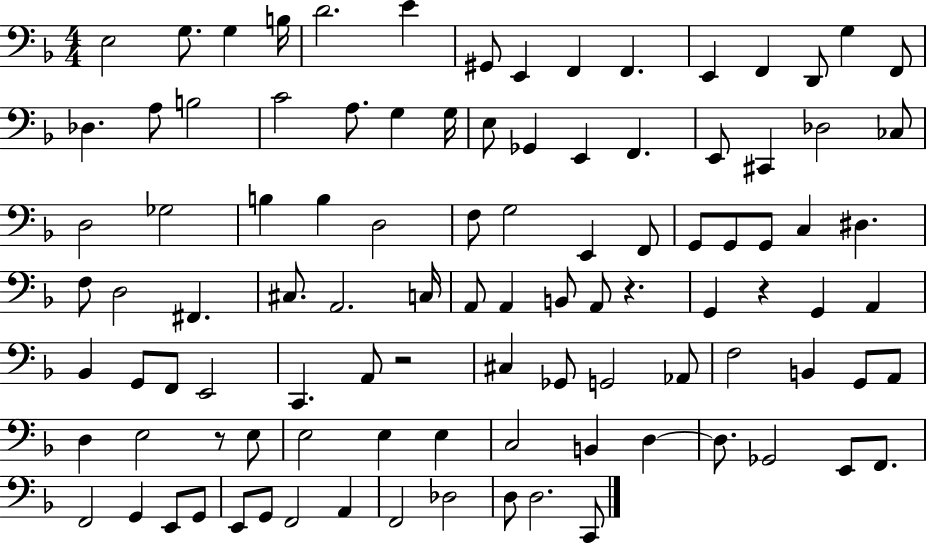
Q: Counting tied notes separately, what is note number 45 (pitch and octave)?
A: F3